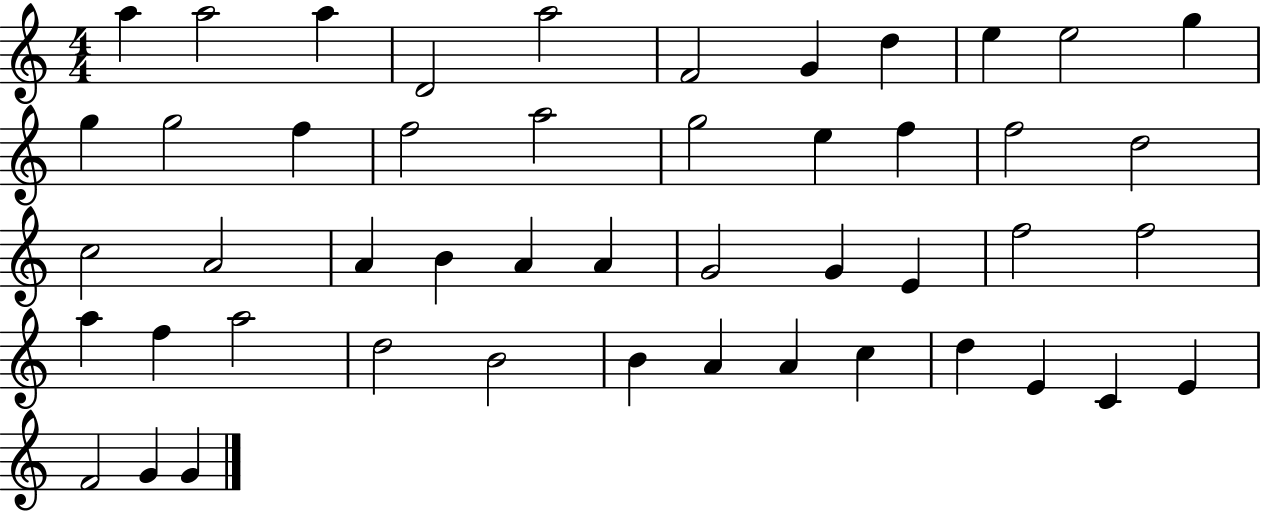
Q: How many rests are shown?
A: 0